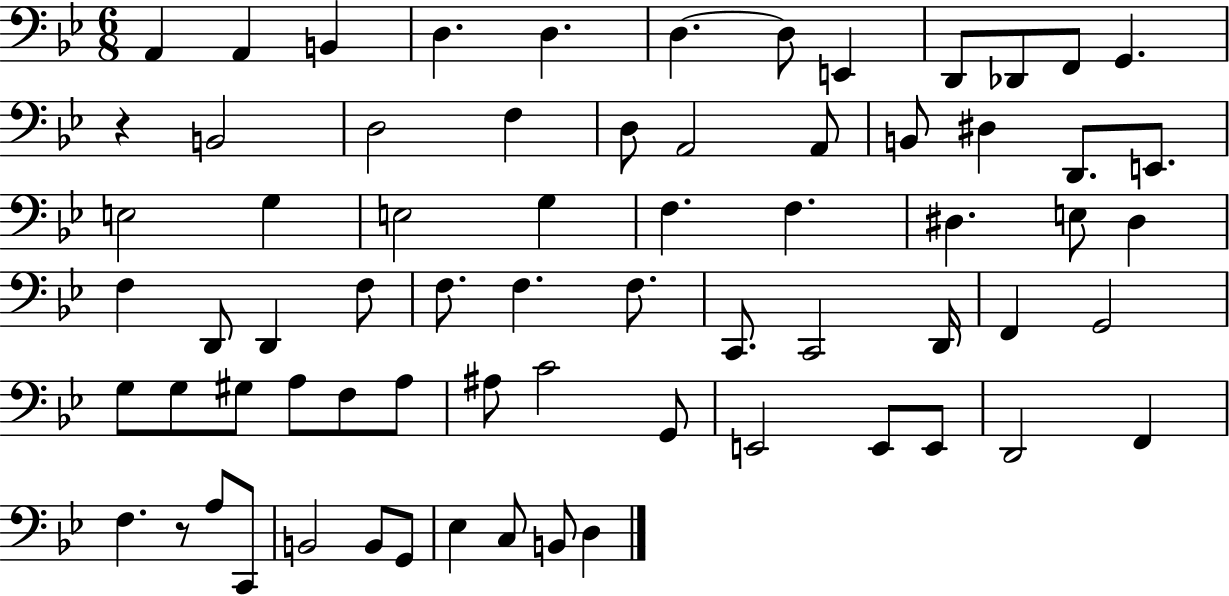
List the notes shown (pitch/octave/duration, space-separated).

A2/q A2/q B2/q D3/q. D3/q. D3/q. D3/e E2/q D2/e Db2/e F2/e G2/q. R/q B2/h D3/h F3/q D3/e A2/h A2/e B2/e D#3/q D2/e. E2/e. E3/h G3/q E3/h G3/q F3/q. F3/q. D#3/q. E3/e D#3/q F3/q D2/e D2/q F3/e F3/e. F3/q. F3/e. C2/e. C2/h D2/s F2/q G2/h G3/e G3/e G#3/e A3/e F3/e A3/e A#3/e C4/h G2/e E2/h E2/e E2/e D2/h F2/q F3/q. R/e A3/e C2/e B2/h B2/e G2/e Eb3/q C3/e B2/e D3/q